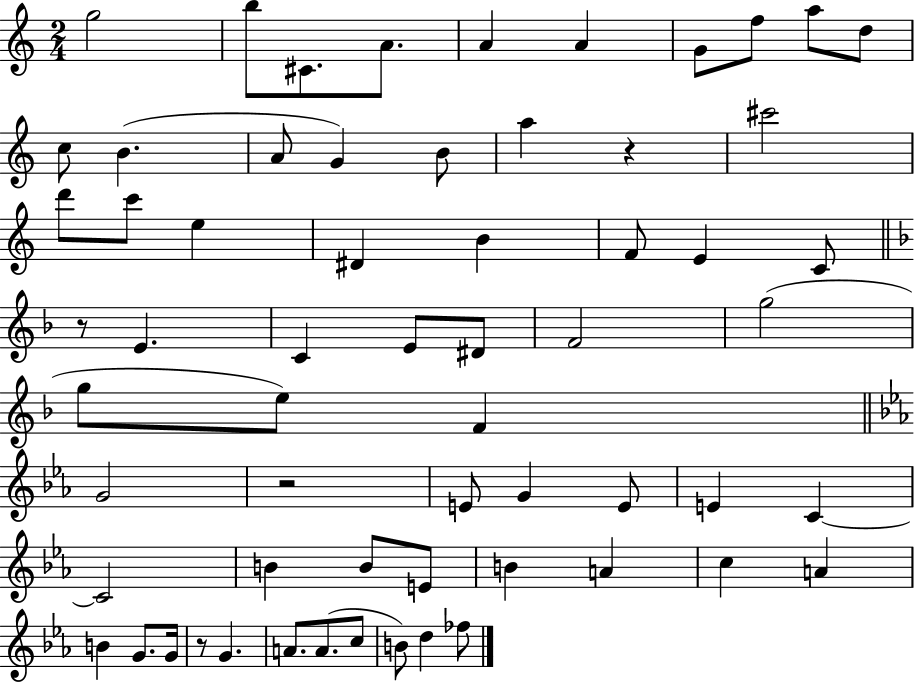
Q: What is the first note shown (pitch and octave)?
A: G5